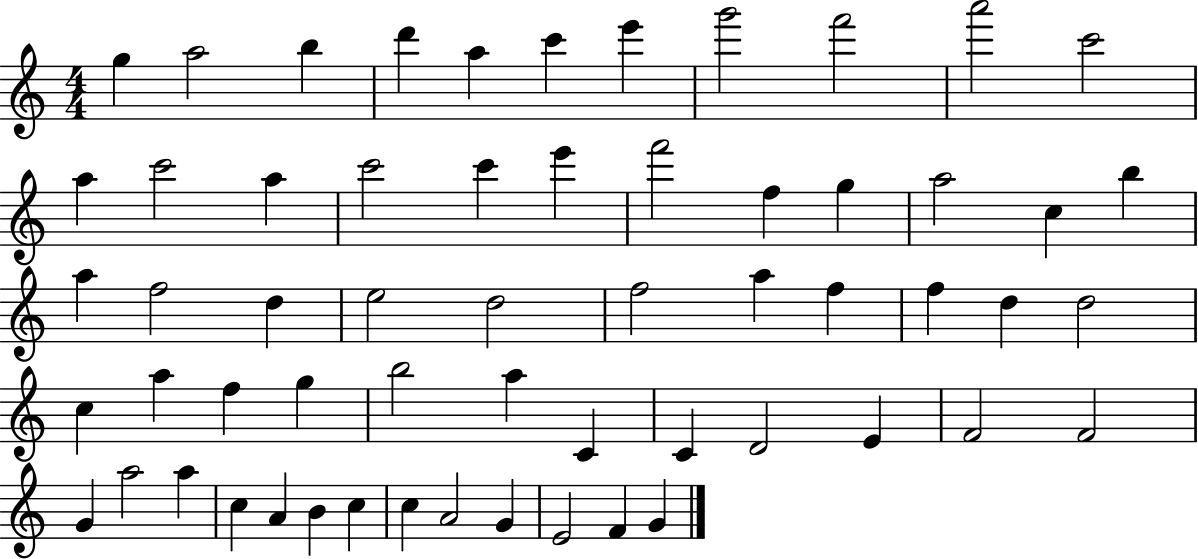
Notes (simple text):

G5/q A5/h B5/q D6/q A5/q C6/q E6/q G6/h F6/h A6/h C6/h A5/q C6/h A5/q C6/h C6/q E6/q F6/h F5/q G5/q A5/h C5/q B5/q A5/q F5/h D5/q E5/h D5/h F5/h A5/q F5/q F5/q D5/q D5/h C5/q A5/q F5/q G5/q B5/h A5/q C4/q C4/q D4/h E4/q F4/h F4/h G4/q A5/h A5/q C5/q A4/q B4/q C5/q C5/q A4/h G4/q E4/h F4/q G4/q